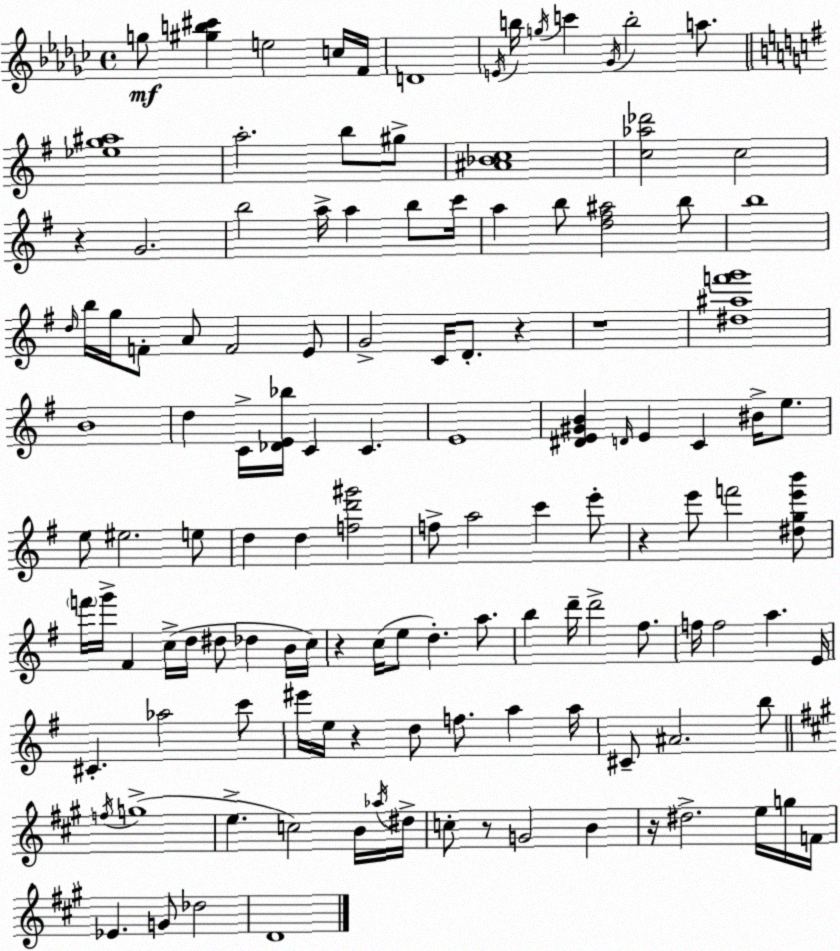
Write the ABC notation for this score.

X:1
T:
M:C
L:1/8
K:Ebm
!mf!=g [^g=b^c']2 =e4 =c/2 F/2 | =D8 | {/=E/2} =b/2 {/=g/2} =c'2 {/_G/2} .=b4 =a3/2 ||
K:G
[_eg^a]8 | .a6 b !accent!^g | [^A_Bc]8 | [c_a_d']4 c4 |
z2 G6 | b4 !accent!a/2 a2 b c'/2 | a2 b [df^a]4 b | b8 |
{d/2} b/2 g/2 .=F A =F4 E | !accent!G4 C/2 .D3/2 z2 | z8 | [^d^a=f'g']8 |
B8 | d2 !accent!C/2 [_DE_b]/2 C2 C3 | E8 | [^DE^GB]2 {=D/2} E2 C2 !accent!^B/2 e3/2 |
e ^e6 =e | d2 d2 [=fd'^g']4 | !accent!=f a4 c'2 .e' | z2 e' =f'4 [^dge'b'] |
=f'/2 !accent!g'/2 ^F2 (!accent!c/2 d/2 ^d _d2 B/2 c/2) | z2 (c/2 e .d3) a3/2 | b2 !tenuto!d'/2 !accent!d'4 f3/2 | =f/2 =f4 a3 E/2 |
.^C3 _a4 =c' | ^e'/2 =e/2 z2 d =f3/2 a2 a/2 | !tenuto!^C ^A6 b ||
K:A
{/=f/2} (!accent!=g8 | !accent!e3 =c4) B/2 {/_a/2} !accent!^d/2 | .=c z =G4 B2 | z/2 !accent!^d6 e/2 =g/2 =F/2 |
_E3 =G _d4 | D8 |]